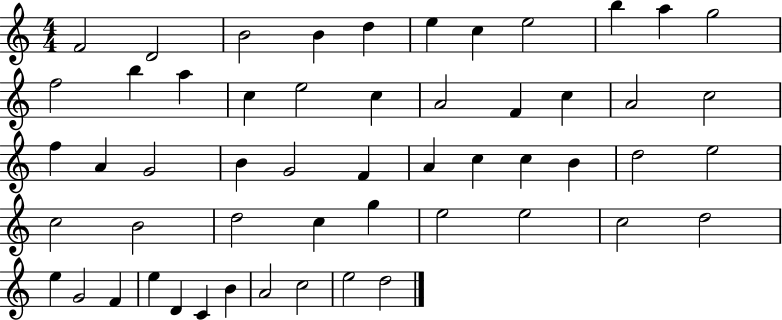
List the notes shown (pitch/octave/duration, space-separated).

F4/h D4/h B4/h B4/q D5/q E5/q C5/q E5/h B5/q A5/q G5/h F5/h B5/q A5/q C5/q E5/h C5/q A4/h F4/q C5/q A4/h C5/h F5/q A4/q G4/h B4/q G4/h F4/q A4/q C5/q C5/q B4/q D5/h E5/h C5/h B4/h D5/h C5/q G5/q E5/h E5/h C5/h D5/h E5/q G4/h F4/q E5/q D4/q C4/q B4/q A4/h C5/h E5/h D5/h